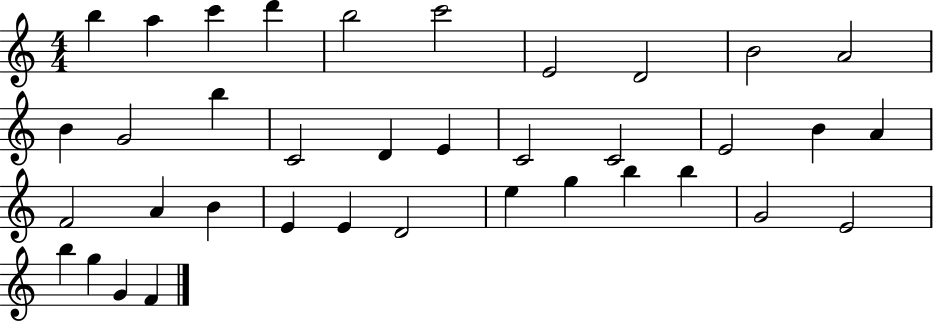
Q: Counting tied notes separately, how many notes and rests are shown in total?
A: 37